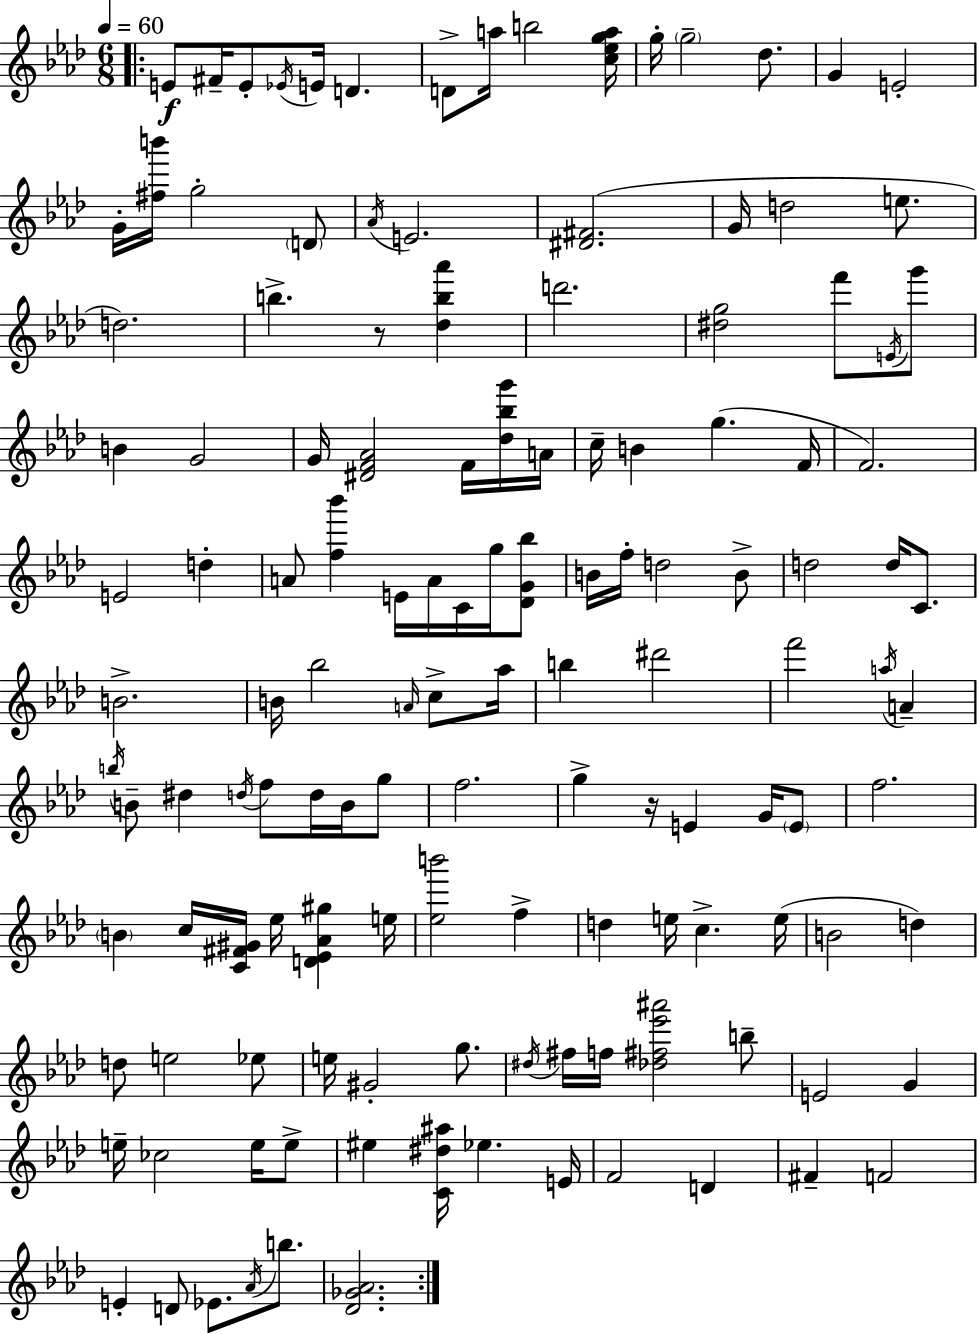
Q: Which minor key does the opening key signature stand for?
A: F minor